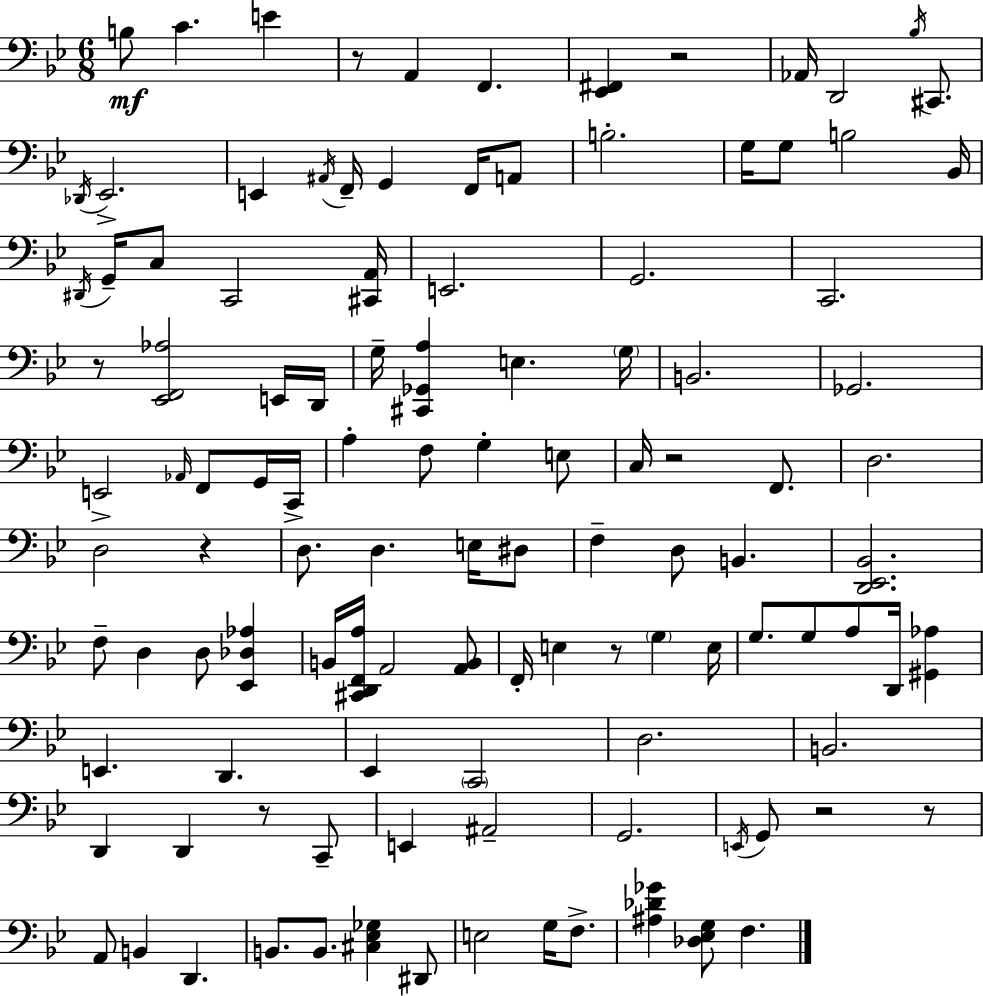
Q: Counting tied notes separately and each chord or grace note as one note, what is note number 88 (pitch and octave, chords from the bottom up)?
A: E2